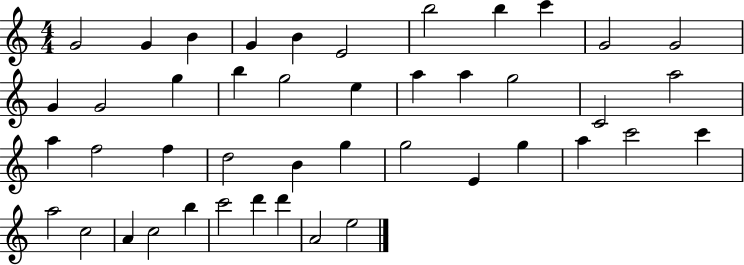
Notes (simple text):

G4/h G4/q B4/q G4/q B4/q E4/h B5/h B5/q C6/q G4/h G4/h G4/q G4/h G5/q B5/q G5/h E5/q A5/q A5/q G5/h C4/h A5/h A5/q F5/h F5/q D5/h B4/q G5/q G5/h E4/q G5/q A5/q C6/h C6/q A5/h C5/h A4/q C5/h B5/q C6/h D6/q D6/q A4/h E5/h